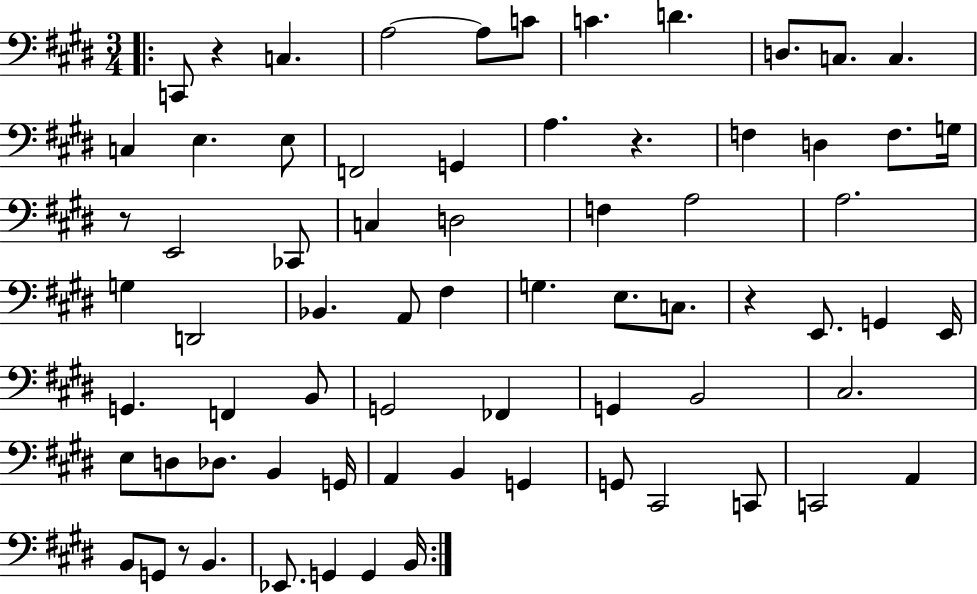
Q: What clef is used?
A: bass